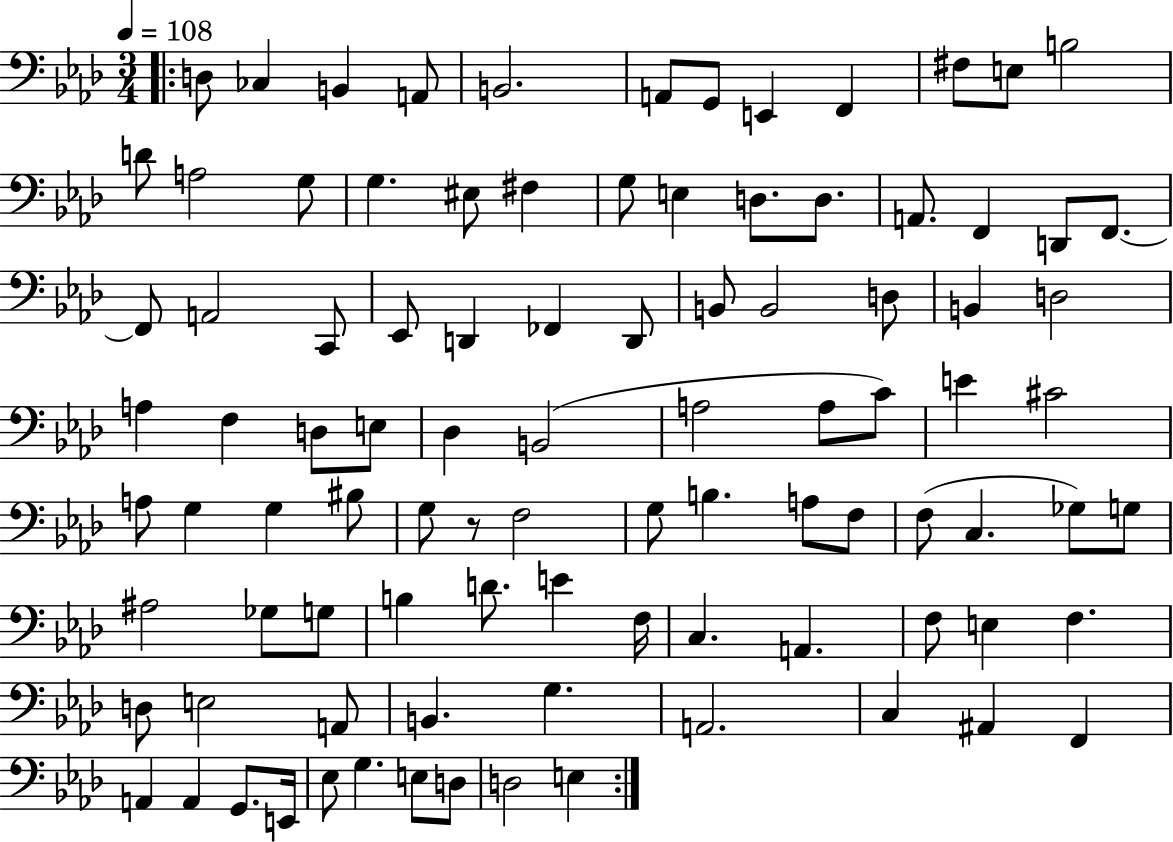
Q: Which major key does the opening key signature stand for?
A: Ab major